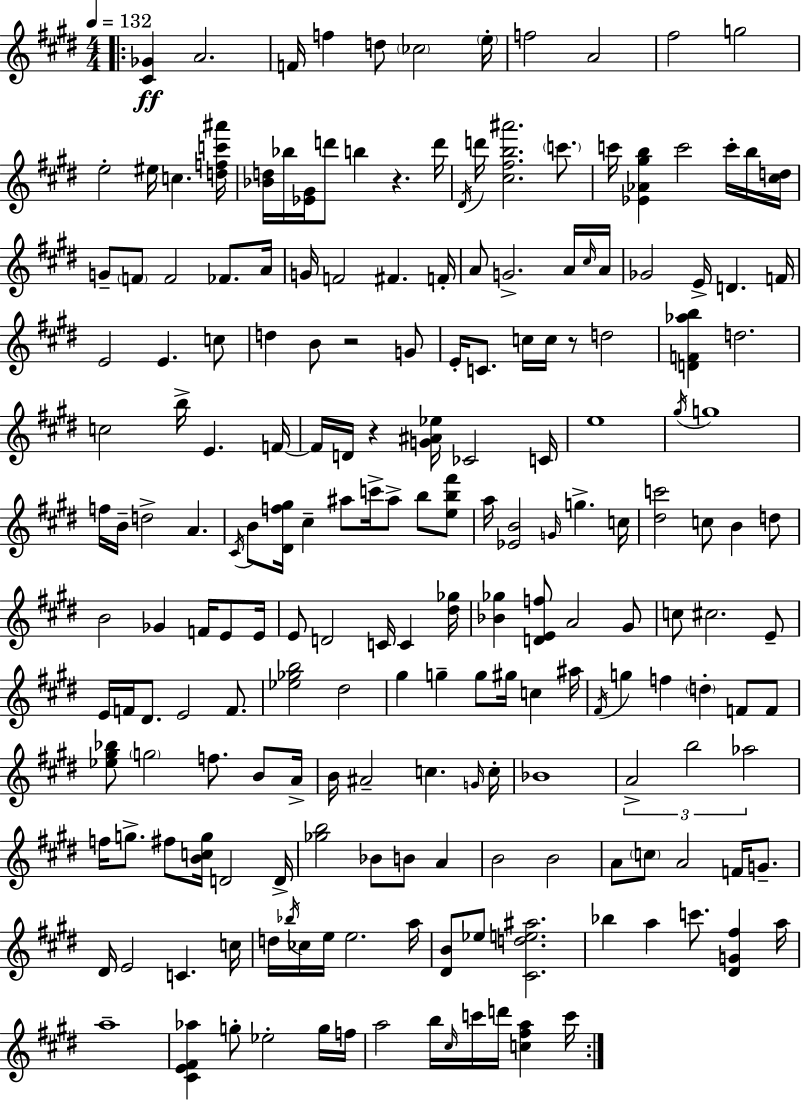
{
  \clef treble
  \numericTimeSignature
  \time 4/4
  \key e \major
  \tempo 4 = 132
  \repeat volta 2 { \bar ".|:" <cis' ges'>4\ff a'2. | f'16 f''4 d''8 \parenthesize ces''2 \parenthesize e''16-. | f''2 a'2 | fis''2 g''2 | \break e''2-. eis''16 c''4. <d'' f'' c''' ais'''>16 | <bes' d''>16 bes''16 <ees' gis'>16 d'''8 b''4 r4. d'''16 | \acciaccatura { dis'16 } d'''16 <cis'' fis'' b'' ais'''>2. \parenthesize c'''8. | c'''16 <ees' aes' gis'' b''>4 c'''2 c'''16-. b''16 <cis'' d''>16 | \break g'8-- \parenthesize f'8 f'2 fes'8. a'16 | g'16 f'2 fis'4. f'16-. | a'8 g'2.-> a'16 \grace { cis''16 } a'16 | ges'2 e'16-> d'4. f'16 | \break e'2 e'4. c''8 | d''4 b'8 r2 g'8 | e'16-. c'8. c''16 c''16 r8 d''2 | <d' f' aes'' b''>4 d''2. | \break c''2 b''16-> e'4. f'16~ | f'16 d'16 r4 <g' ais' ees''>16 ces'2 c'16 | e''1 | \acciaccatura { gis''16 } g''1 | \break f''16 b'16-- d''2-> a'4. | \acciaccatura { cis'16 } b'8 <dis' f'' gis''>16 cis''4-- ais''8 c'''16-> ais''8-> b''8 <e'' b'' fis'''>8 | a''16 <ees' b'>2 \grace { g'16 } g''4.-> c''16 | <dis'' c'''>2 c''8 b'4 d''8 | \break b'2 ges'4 f'16 e'8 e'16 | e'8 d'2 c'16 c'4 <dis'' ges''>16 | <bes' ges''>4 <d' e' f''>8 a'2 gis'8 | c''8 cis''2. e'8-- | \break e'16 f'16 dis'8. e'2 f'8. | <ees'' ges'' b''>2 dis''2 | gis''4 g''4-- g''8 gis''16 c''4 ais''16 | \acciaccatura { fis'16 } g''4 f''4 \parenthesize d''4-. f'8 f'8 | \break <ees'' gis'' bes''>8 \parenthesize g''2 f''8. b'8 a'16-> | b'16 ais'2-- c''4. \grace { g'16 } c''16-. | bes'1 | \tuplet 3/2 { a'2-> b''2 aes''2 } | \break f''16 g''8.-> fis''8 <b' c'' g''>16 d'2 d'16-> | <ges'' b''>2 bes'8 b'8 a'4 | b'2 b'2 | a'8 \parenthesize c''8 a'2 f'16 g'8.-- | \break dis'16 e'2 c'4. c''16 | d''16 \acciaccatura { bes''16 } ces''16 e''16 e''2. a''16 | <dis' b'>8 ees''8 <cis' d'' e'' ais''>2. | bes''4 a''4 c'''8. <dis' g' fis''>4 a''16 | \break a''1-- | <cis' e' fis' aes''>4 g''8-. ees''2-. g''16 f''16 | a''2 b''16 \grace { cis''16 } c'''16 d'''16 <c'' fis'' a''>4 c'''16 | }
}